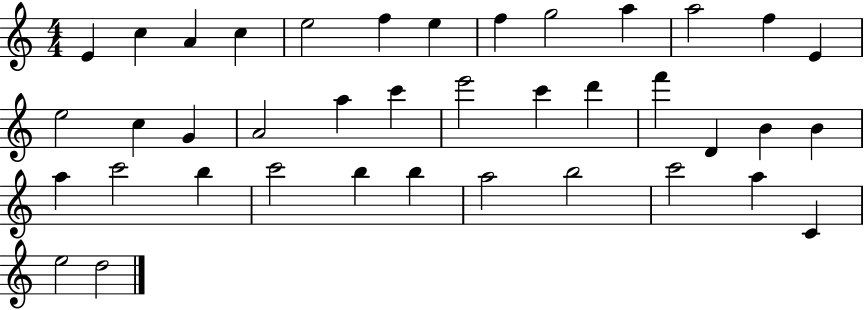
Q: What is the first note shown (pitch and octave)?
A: E4